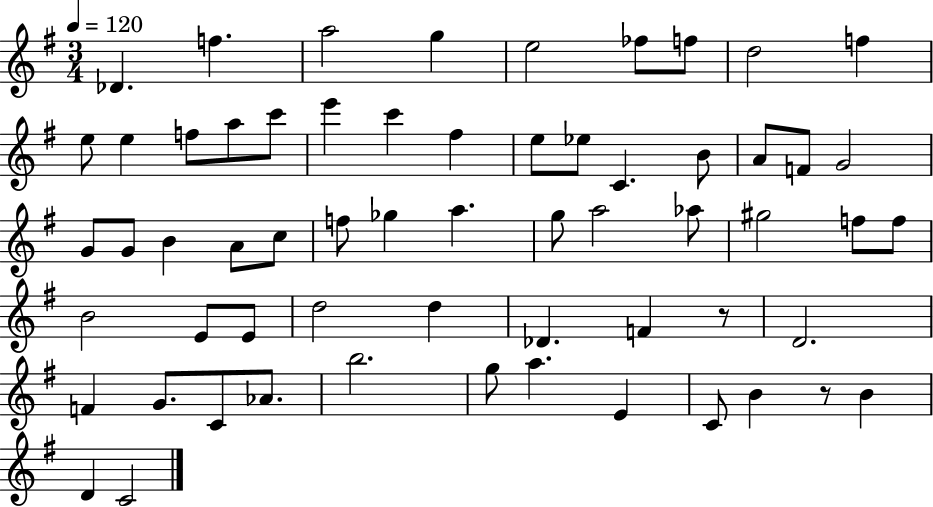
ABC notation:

X:1
T:
M:3/4
L:1/8
Q:1/4=120
K:G
_D3 =f3 | a4 g2 | e4 _f =f | d4 =f2 |
e e2 =f a c' | e'2 c'2 f2 | e _e C3 B | A =F G4 |
G G B2 A c | =f _g2 a3 | g a4 _a | ^g4 =f =f |
B4 E E | d4 d2 | _D3 =F2 z | D6 |
=F2 G3/2 C _A3/2 | b6 | g a3 E2 | C B2 z B2 |
D2 C4 |]